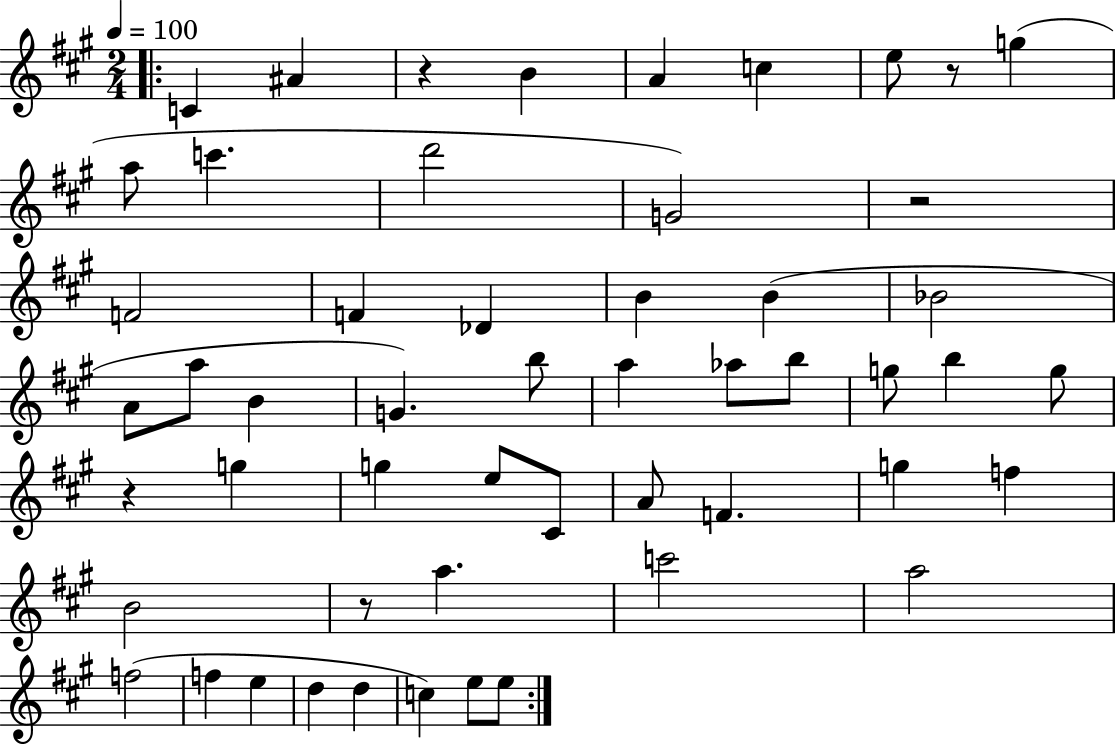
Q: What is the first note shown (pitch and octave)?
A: C4